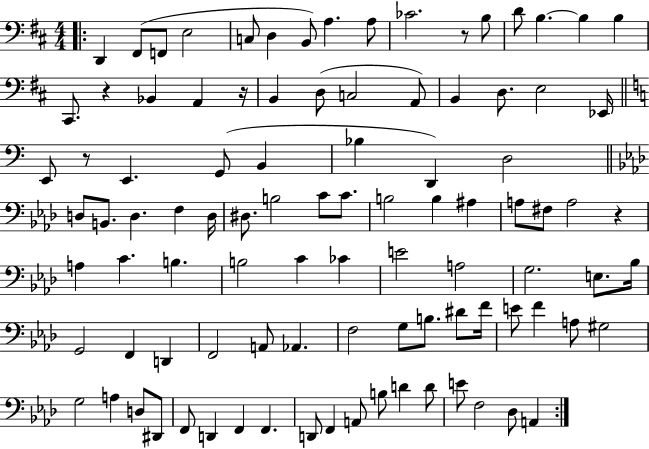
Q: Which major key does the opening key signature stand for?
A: D major